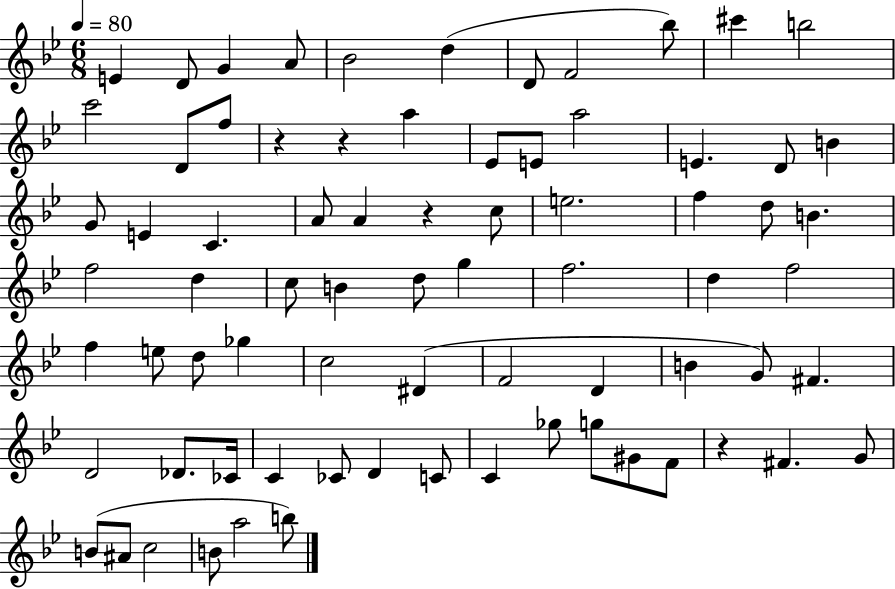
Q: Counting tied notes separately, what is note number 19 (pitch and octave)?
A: E4